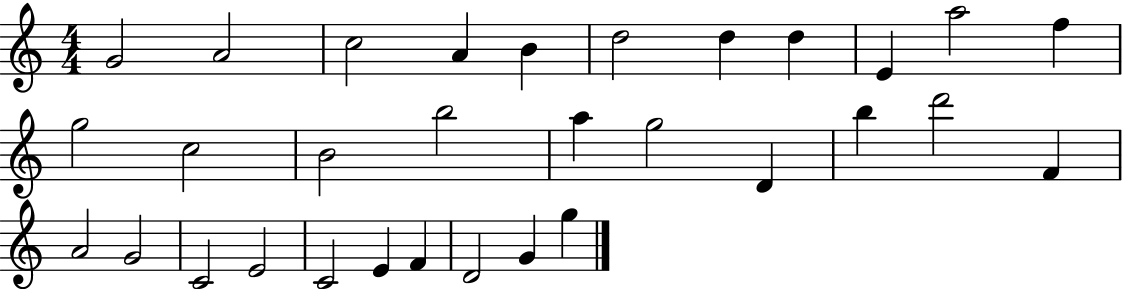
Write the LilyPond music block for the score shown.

{
  \clef treble
  \numericTimeSignature
  \time 4/4
  \key c \major
  g'2 a'2 | c''2 a'4 b'4 | d''2 d''4 d''4 | e'4 a''2 f''4 | \break g''2 c''2 | b'2 b''2 | a''4 g''2 d'4 | b''4 d'''2 f'4 | \break a'2 g'2 | c'2 e'2 | c'2 e'4 f'4 | d'2 g'4 g''4 | \break \bar "|."
}